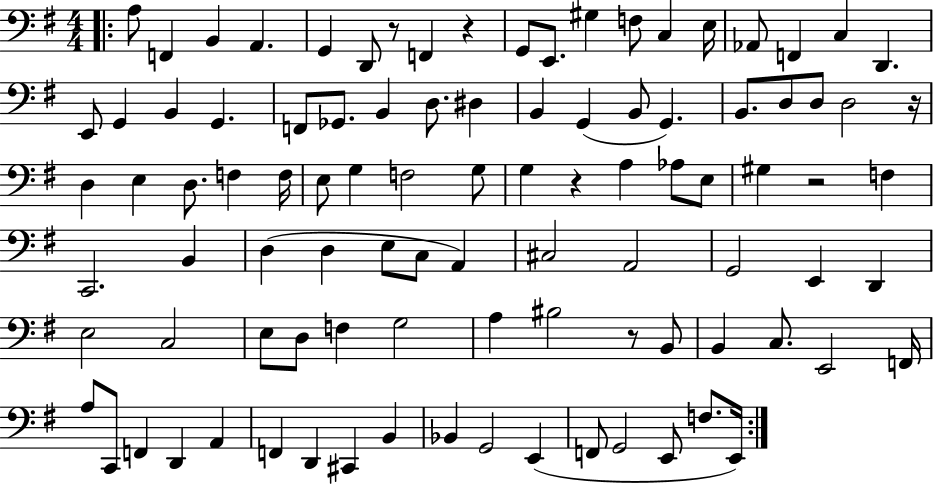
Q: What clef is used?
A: bass